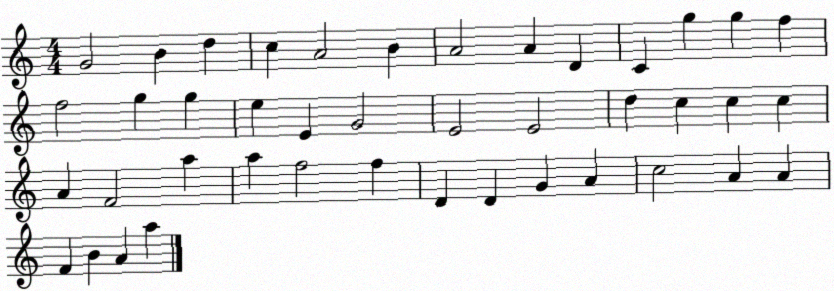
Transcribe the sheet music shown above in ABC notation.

X:1
T:
M:4/4
L:1/8
K:C
G4 B2 d2 | c2 A4 B2 | A4 A2 D2 | C2 g2 g2 f2 |
f4 g2 g2 | e2 E2 G4 | E4 E4 | d2 c2 c2 c2 |
A2 F4 a2 | a2 f4 f2 | D2 D2 G2 A2 | c4 A2 A2 |
F2 B2 A2 a2 |]